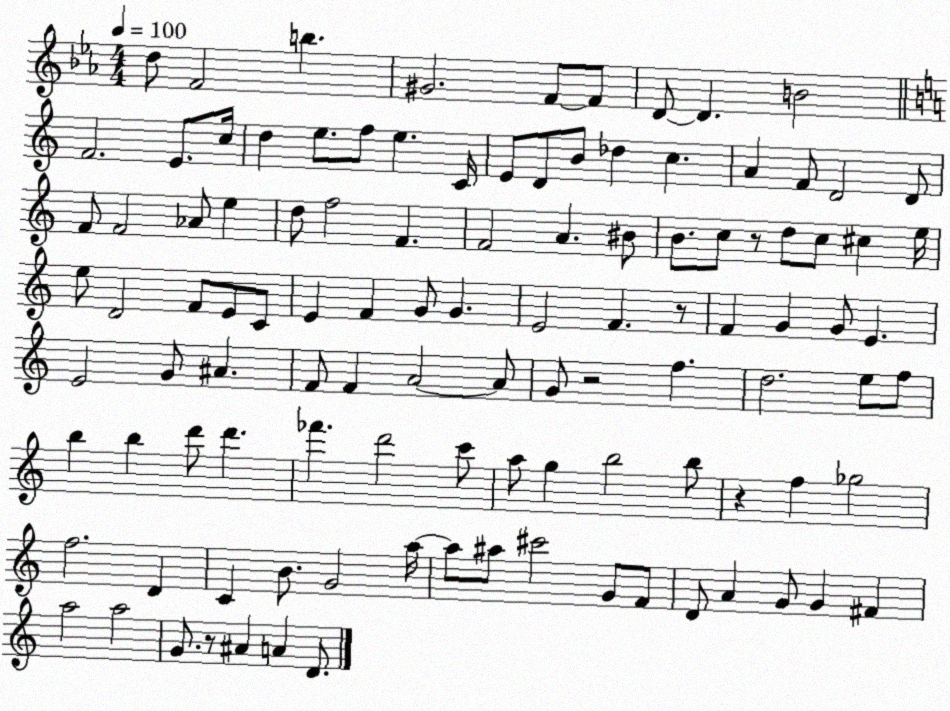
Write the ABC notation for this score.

X:1
T:
M:4/4
L:1/8
Q:1/4=100
K:Eb
d F4 =b3 | ^G6 F- F | D- D3 =B4 ||
K:Am
F6 E3/2 c/2 | d2 e3/2 f e3 C/2 | E D B _d2 c3 | A2 F D4 D |
F F4 _A e2 | d f4 F3 | F4 A3 ^B | B3/2 c z d c ^c2 e/2 |
e D4 F E C | E2 F2 G G3 | E4 F3 z | F2 G2 G E3 |
E4 G ^A3 | F F2 A4- A | G z4 f3 | d6 e f |
b2 b2 d' d'3 | _f'3 d'4 c' | a g2 b4 b | z2 f2 _g4 |
f6 D2 | C2 B3/2 G4 a/2- | a ^a ^c'4 G F | D A2 G G2 ^F2 |
a4 a4 | G3/2 z ^A2 =A2 D3/2 |]